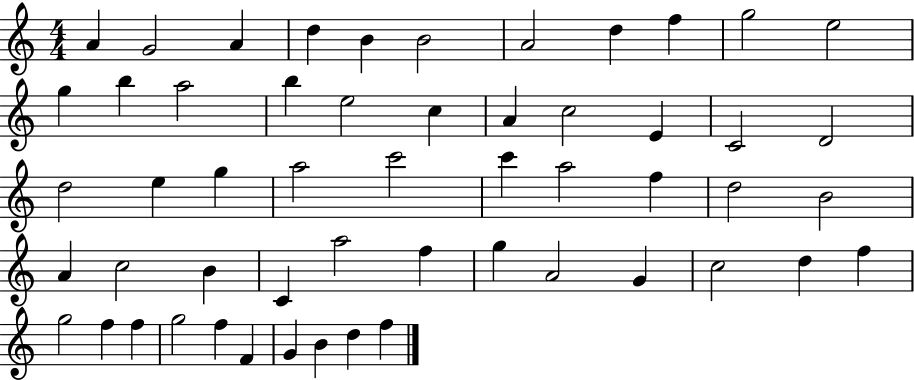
{
  \clef treble
  \numericTimeSignature
  \time 4/4
  \key c \major
  a'4 g'2 a'4 | d''4 b'4 b'2 | a'2 d''4 f''4 | g''2 e''2 | \break g''4 b''4 a''2 | b''4 e''2 c''4 | a'4 c''2 e'4 | c'2 d'2 | \break d''2 e''4 g''4 | a''2 c'''2 | c'''4 a''2 f''4 | d''2 b'2 | \break a'4 c''2 b'4 | c'4 a''2 f''4 | g''4 a'2 g'4 | c''2 d''4 f''4 | \break g''2 f''4 f''4 | g''2 f''4 f'4 | g'4 b'4 d''4 f''4 | \bar "|."
}